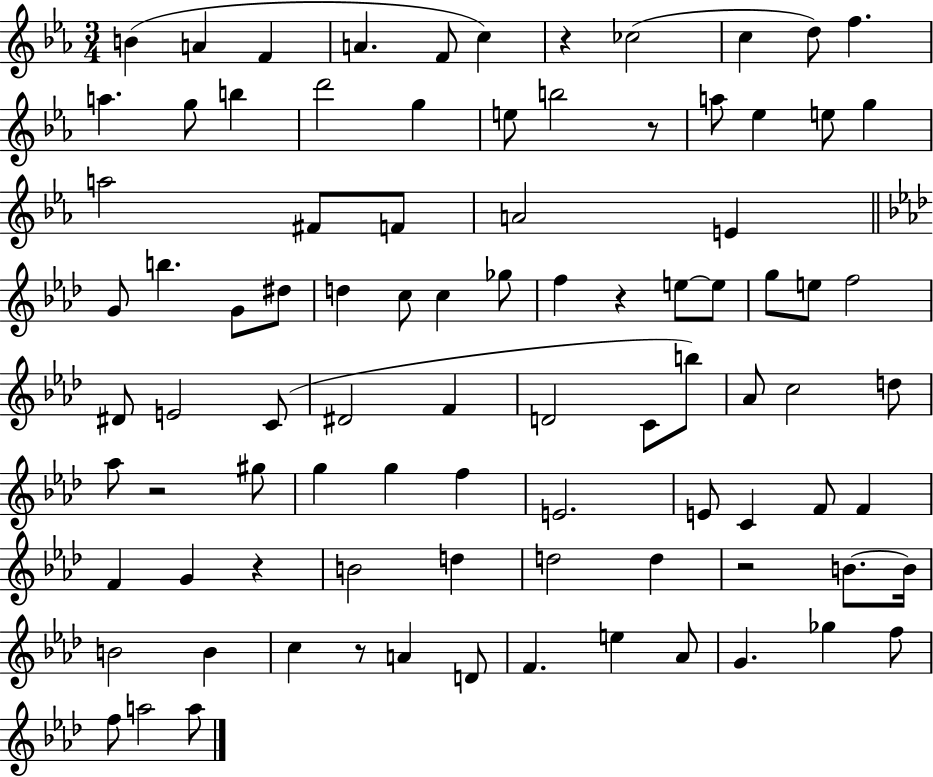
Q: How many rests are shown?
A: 7